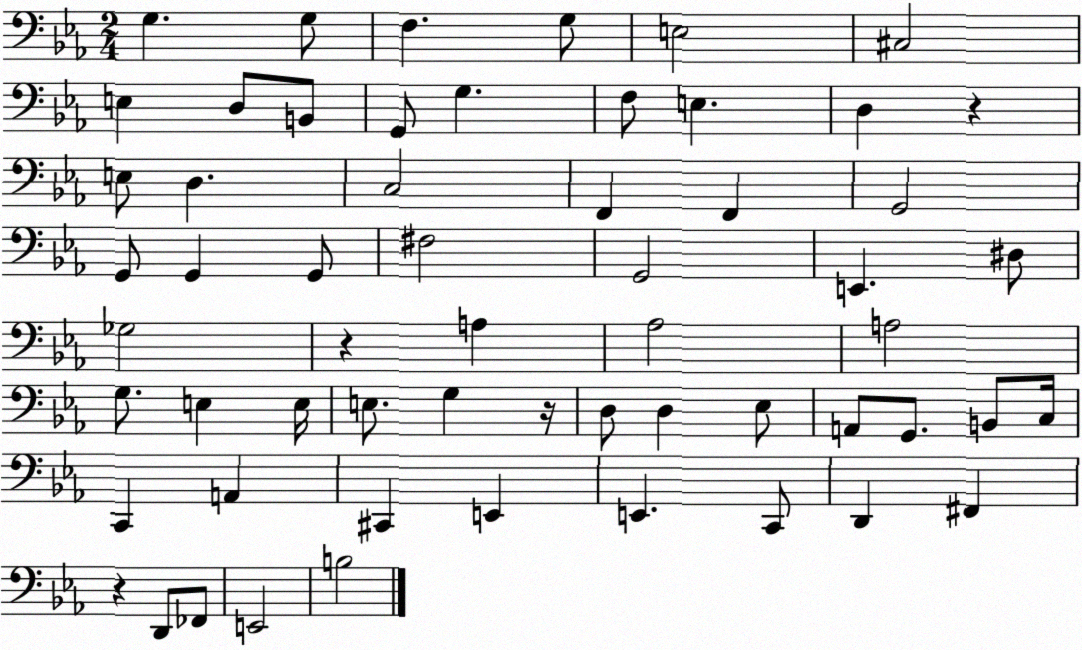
X:1
T:
M:2/4
L:1/8
K:Eb clef=bass
G,3 G, | F,3 G, | =E,4 | ^C,4 |
=E,2 D, =B,, | G,, G,3 | F, =E,3 | D,2 z2 |
=E, D,3 | C,4 | F,,2 F,,2 | G,,4 |
G,, G,,2 G,, | ^F,4 | G,,4 | =E,,3 ^D, |
_G,4 | z2 =A,2 | A,4 | =A,4 |
G,3/2 =E,2 =E,/2 | =E,3/2 G,2 z/2 | D, D,2 E, | =A,, G,,3/2 =B,, C,/2 |
C,,2 =A,,2 | ^C,,2 =E,,2 | =E,,3 C,, | D,,2 ^F,,2 |
z2 D,, _F,, | =E,,4 | =B,4 |]